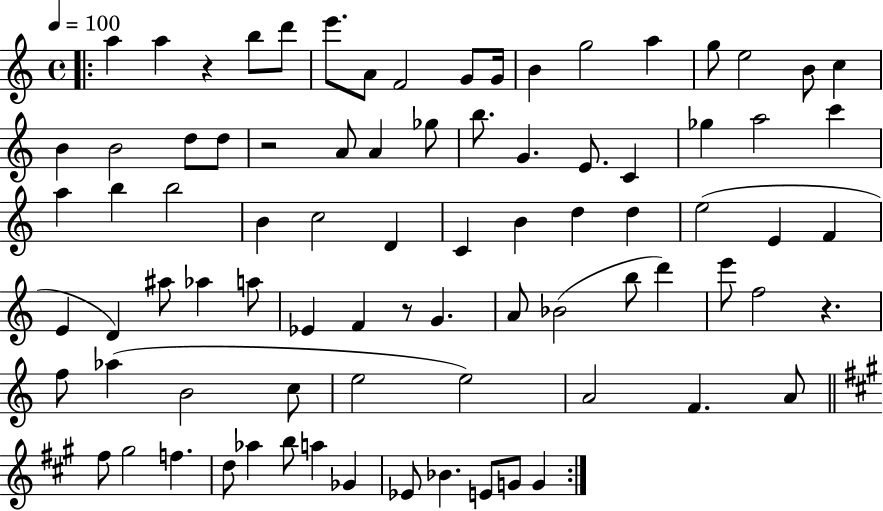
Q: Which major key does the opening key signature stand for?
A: C major